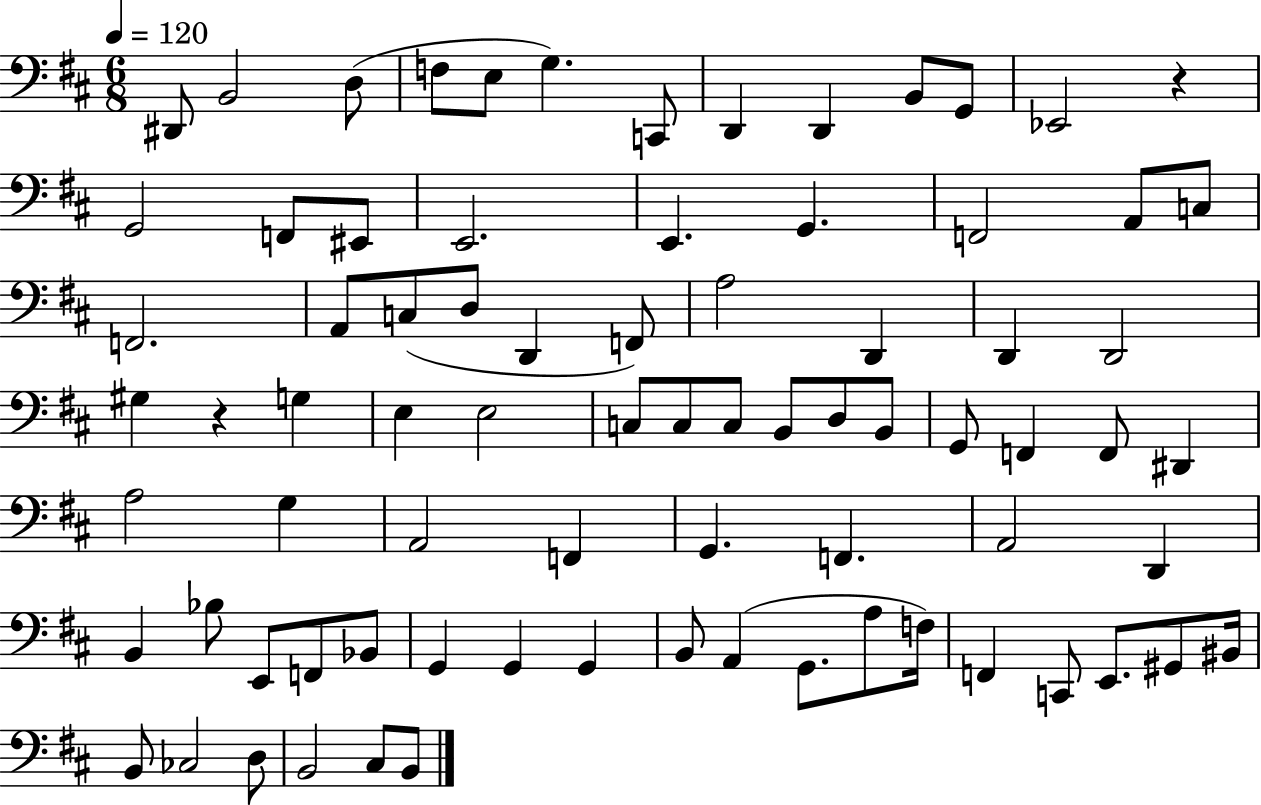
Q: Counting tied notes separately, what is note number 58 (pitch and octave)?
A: Bb2